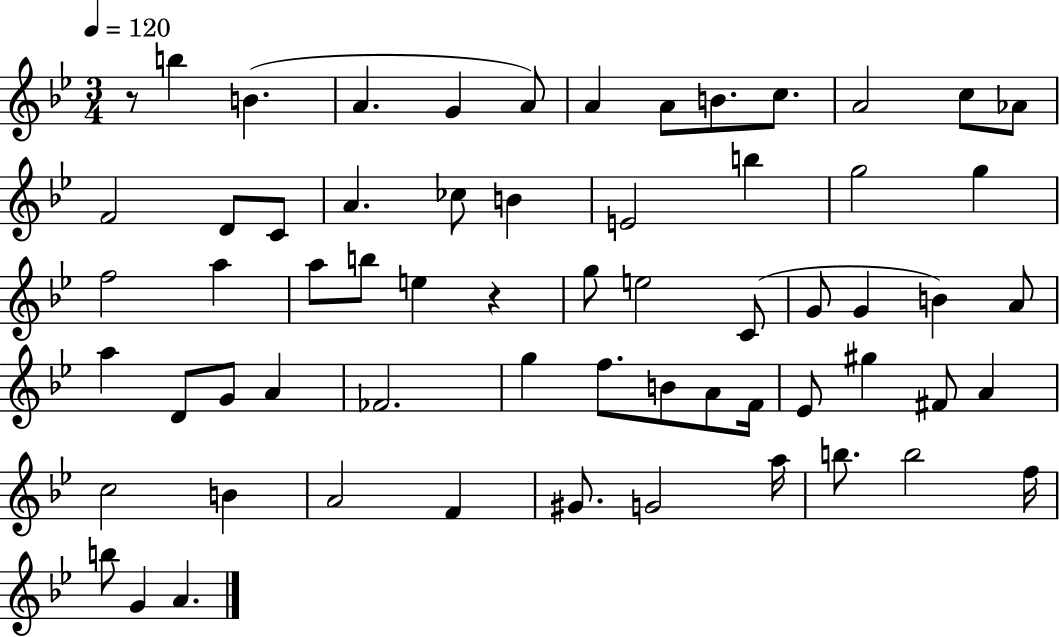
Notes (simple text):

R/e B5/q B4/q. A4/q. G4/q A4/e A4/q A4/e B4/e. C5/e. A4/h C5/e Ab4/e F4/h D4/e C4/e A4/q. Cb5/e B4/q E4/h B5/q G5/h G5/q F5/h A5/q A5/e B5/e E5/q R/q G5/e E5/h C4/e G4/e G4/q B4/q A4/e A5/q D4/e G4/e A4/q Fb4/h. G5/q F5/e. B4/e A4/e F4/s Eb4/e G#5/q F#4/e A4/q C5/h B4/q A4/h F4/q G#4/e. G4/h A5/s B5/e. B5/h F5/s B5/e G4/q A4/q.